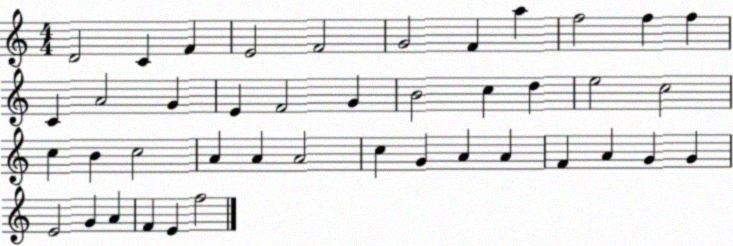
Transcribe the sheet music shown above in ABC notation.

X:1
T:
M:4/4
L:1/8
K:C
D4 C2 F2 | E4 F4 | G4 F2 a2 | f4 f2 f2 |
C2 A4 G2 | E2 F4 G2 | B4 c2 d2 | e4 c4 |
c2 B2 c4 | A2 A2 A4 | c2 G2 A2 A2 | F2 A2 G2 G2 |
E4 G2 A2 | F2 E2 f4 |]